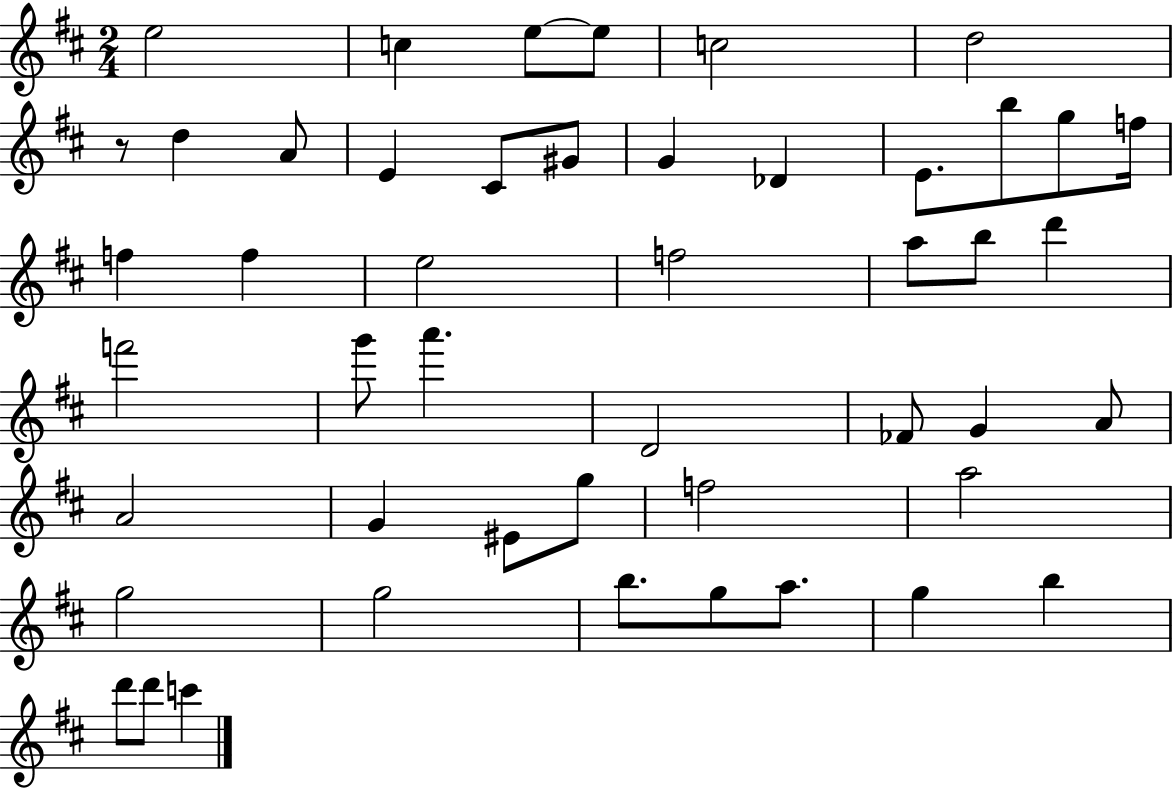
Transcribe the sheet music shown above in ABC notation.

X:1
T:
M:2/4
L:1/8
K:D
e4 | =c2 e- e | =c4 | d4 |
z d2 A | E2 C ^G | G2 _D2 | E3/2 b g =f/2 |
=f2 =f2 | e4 | =f4 | a b d'2 |
=f'4 | g' a'3 | D4 | _F G2 A |
A4 | G2 ^E g | =f4 | a4 |
g4 | g4 | b3/2 g a3/2 | g2 b2 |
d' d' =c'2 |]